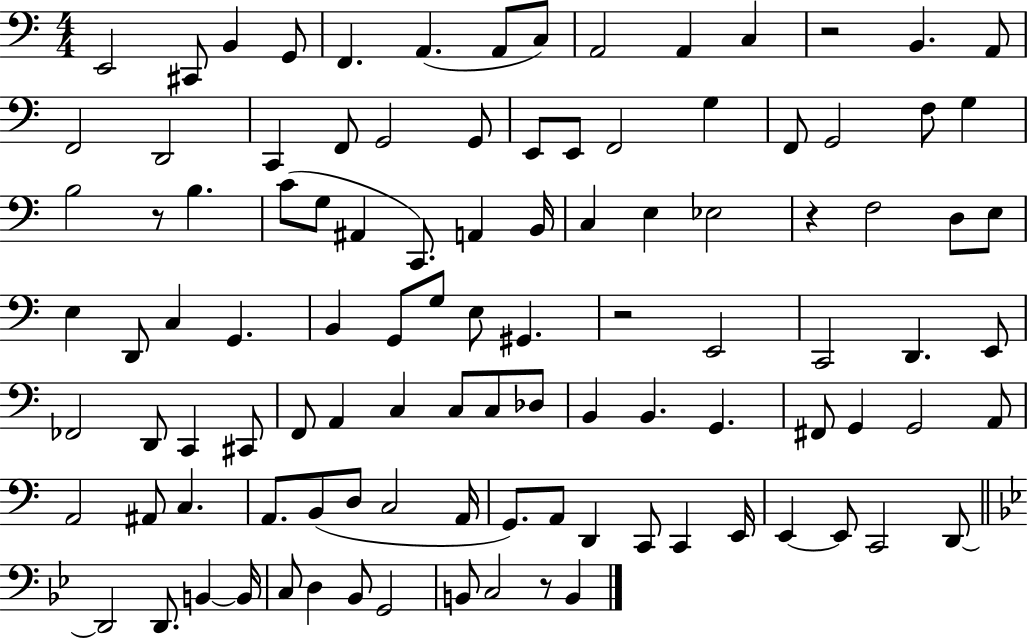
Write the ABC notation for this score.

X:1
T:
M:4/4
L:1/8
K:C clef=bass
E,,4 ^C,, B,,2 G,, | F,,3 (A,,3 A,, C,) | A,,4 A,,2 C,2 | z4 B,,3 A,, |
F,,4 D,,4 | C,,2 F,, G,,4 G,, | E,, E,, F,,4 G,2 | F,, G,,4 F, G,2 |
B,4 z B,3 | (C G, ^A,,2 C,,3/2) =A,,2 B,,/2 | C,2 E,2 _E,4 | z2 F,4 D, E, |
E,2 D,, C,2 G,,3 | B,,2 G,, G, E, ^G,,3 | z4 E,,4 | C,,4 D,,3 E,, |
_F,,4 D,, C,,2 ^C,, | F,, A,,2 C,2 C, C, _D, | B,,2 B,,3 G,,3 | ^F,, G,,2 G,,4 A,, |
A,,4 ^A,, C,3 | A,,3/2 (B,, D, C,4 A,,/2 | G,,3/2) A,, D,,2 C,, C,,2 E,,/2 | E,,2- E,, C,,4 D,,- ||
K:Bb clef=bass
D,,4 D,,3/2 =B,,2- =B,,/2 | C, D,2 B,, G,,4 | =B,, C,4 z =B,,2 |]